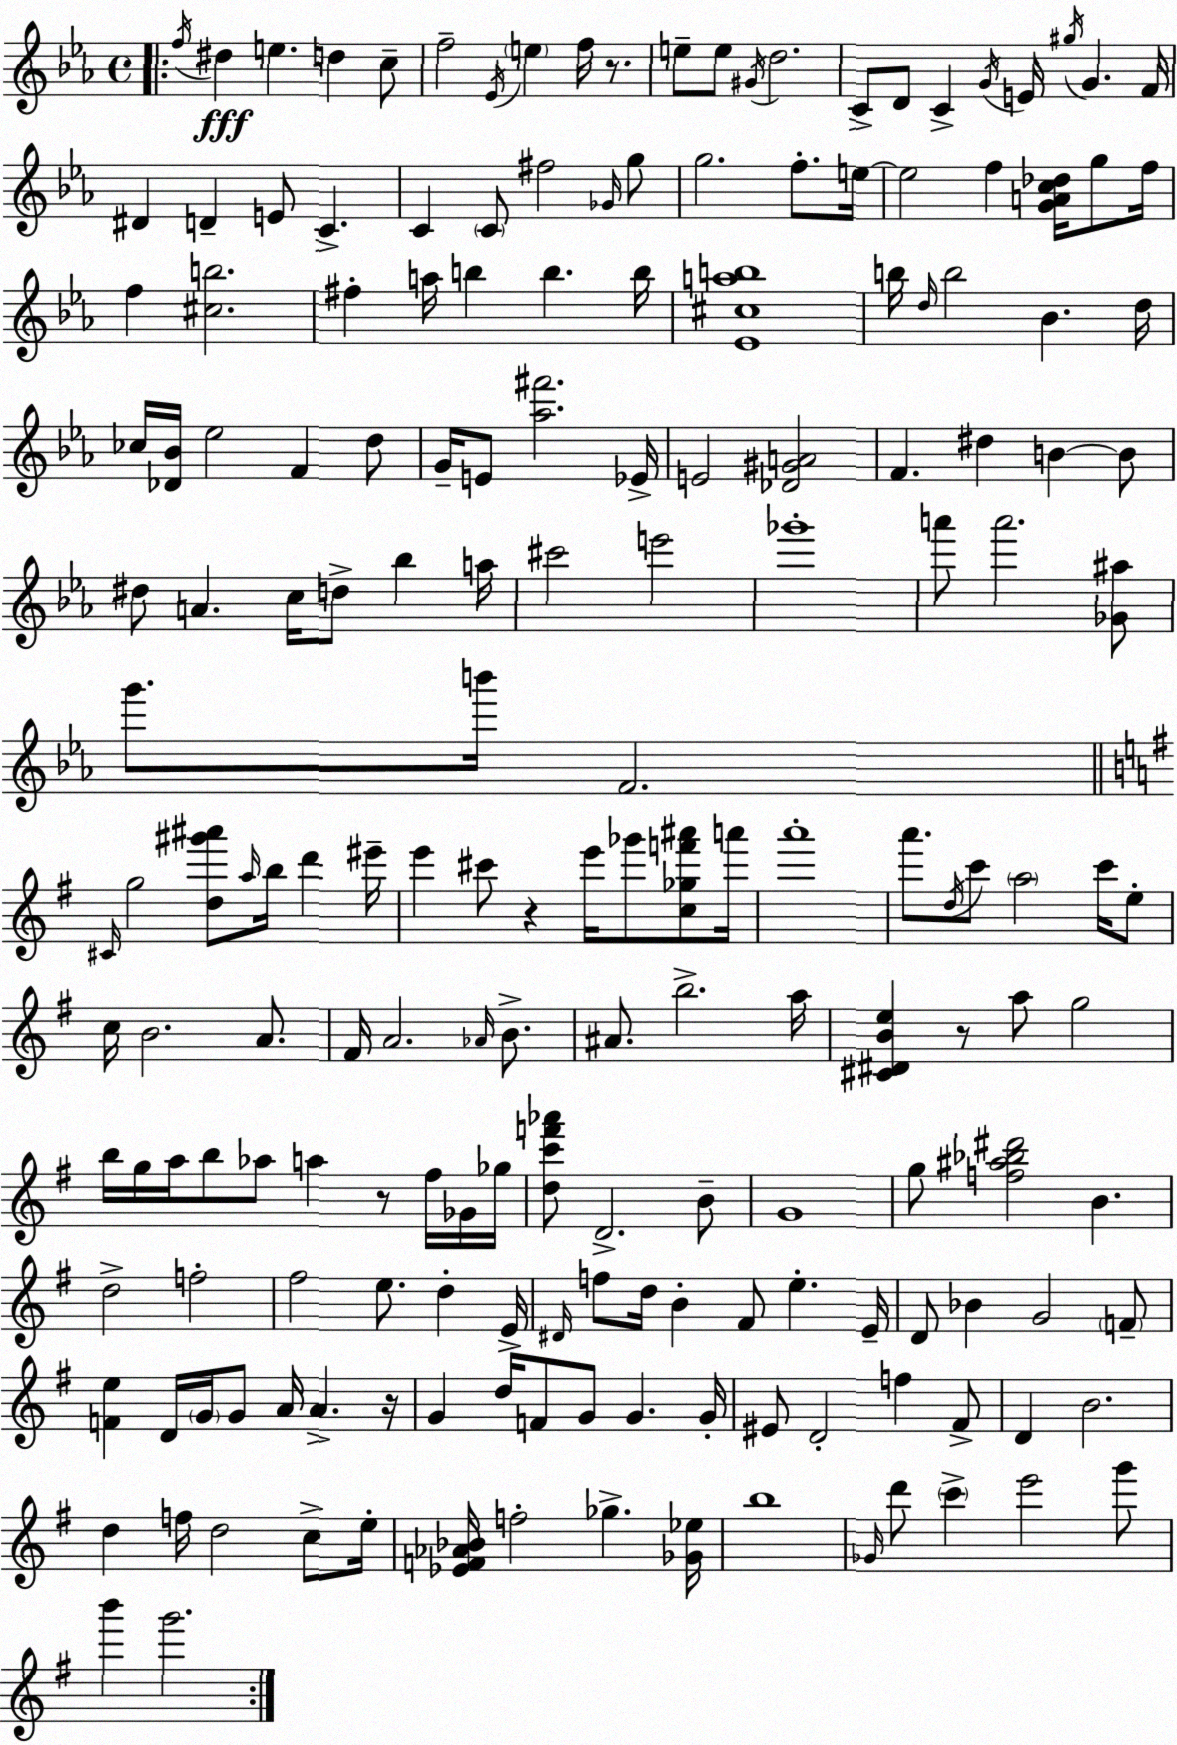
X:1
T:
M:C
L:1/8
K:Eb
|: {/f/2} !fff!^d2 =e3 =d2 !tenuto!c | !tenuto!f4 {/E/2} =e2 f/2 z3/2 | !tenuto!=e =e {/^G/2} d6 | !accent!C D !accent!C2 {/G/2} =E/2 {/^g/2} =G3 F/2 |
^D2 !tenuto!=D2 =E !accent!C3 | C2 C ^f4 {_G/2} =g | g6 .f3/2 =e/2- | =e4 f2 [G=Ac_d]/2 g f/2 |
f2 [^c=b]6 | .^f2 =a/2 =b2 =b3 =b/2 | [E^c=a=b]8 | =b/2 {d/2} =b4 _B3 d/2 |
_c/2 [_DB]/2 e4 F2 =d | !tenuto!G/2 =E [a^f']6 !accent!_E/2 | =E4 [_D^G=A]4 | F3 ^d2 =B2- =B |
^d =A3 c/2 !accent!=d b2 =a/2 | ^c'4 =e'4 | ._g'8 | =a' =a'6 [_G^a] |
g'3/2 =b'/2 F6 ||
K:Em
{^C/2} g4 [d^g'^a'] {=a/2} b/2 d'2 !tenuto!^e'/2 | e'2 ^c' z2 e'/2 _g' [=c_g=f'^a'] =a'/2 | .a'8 | a'3/2 {/d/2} c' a4 c'/2 .e |
c/2 B6 A3/2 | F/2 A6 {_A/2} !accent!B3/2 | ^A3/2 !accent!b6 =a/2 | [^C^DBe]2 z a g4 |
b/2 g/2 a/2 b _a =a2 z f/2 _G/2 _g/2 | [dc'=f'_a'] !accent!D6 !tenuto!B | G8 | g [=f^a_b^d']4 =B3 |
!accent!d4 .=f4 | f4 e3/2 .d2 !accent!E/2 | {^D/2} =f =d/2 .B2 ^F .e3 !tenuto!E/2 | D _B2 G4 !tenuto!=F |
[=Fe]2 D/2 G/2 G A/2 !accent!A3 z/2 | G2 d/2 =F G G3 .G/2 | ^E .D4 =f2 !accent!^F | D2 B6 |
d2 =f/2 d4 !accent!c .e/2 | [_E=F_A_B]/2 .=f4 !accent!_g3 [_G_e]/2 | b8 | {_G/2} d' !accent!c'2 e'4 =g' |
b'2 g'6 :|